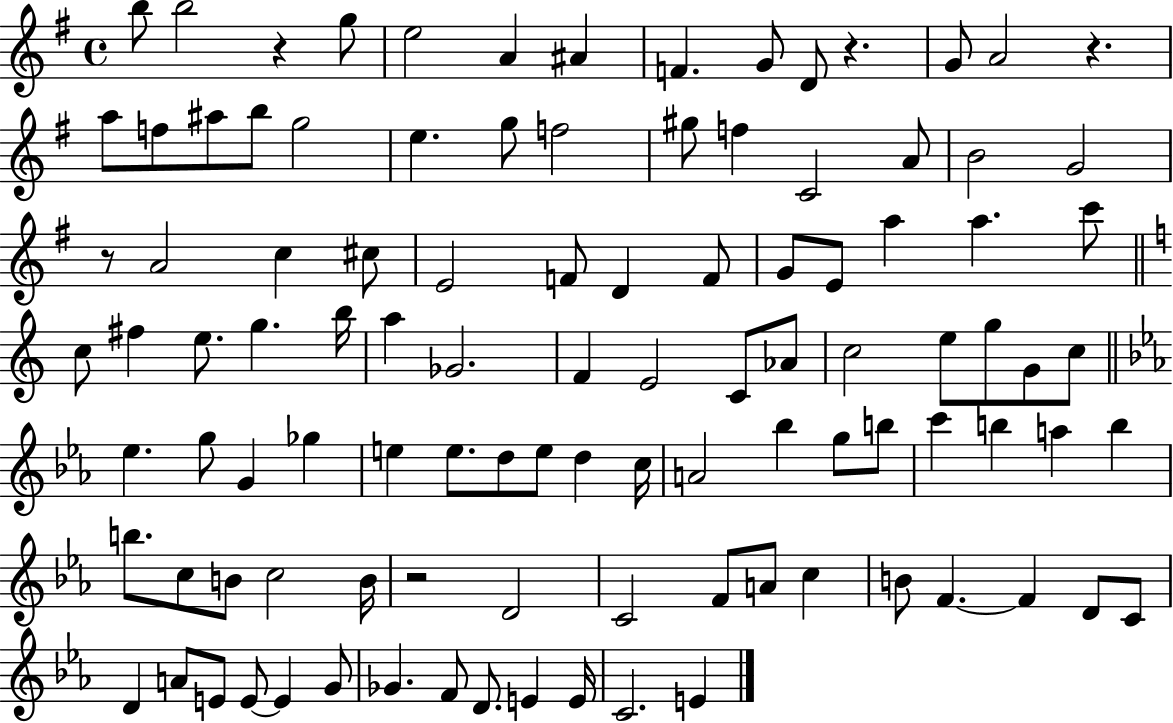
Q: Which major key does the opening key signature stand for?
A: G major